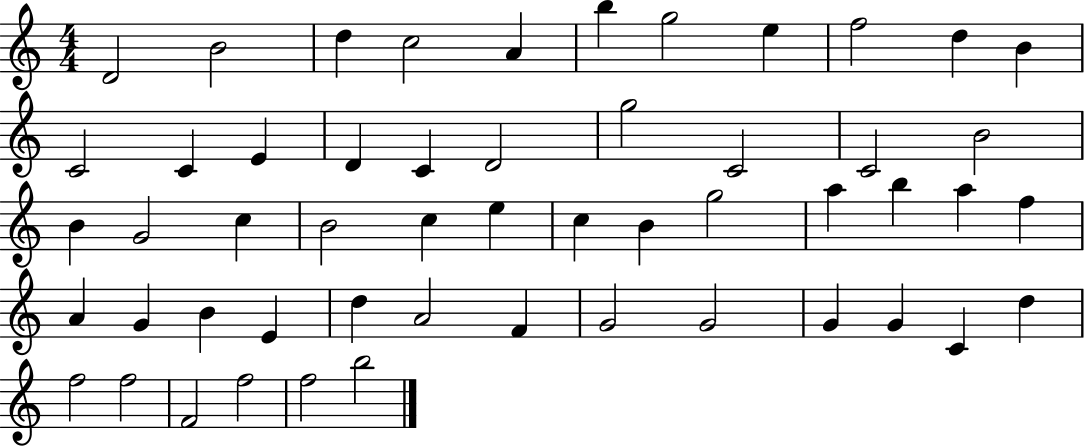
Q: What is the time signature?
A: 4/4